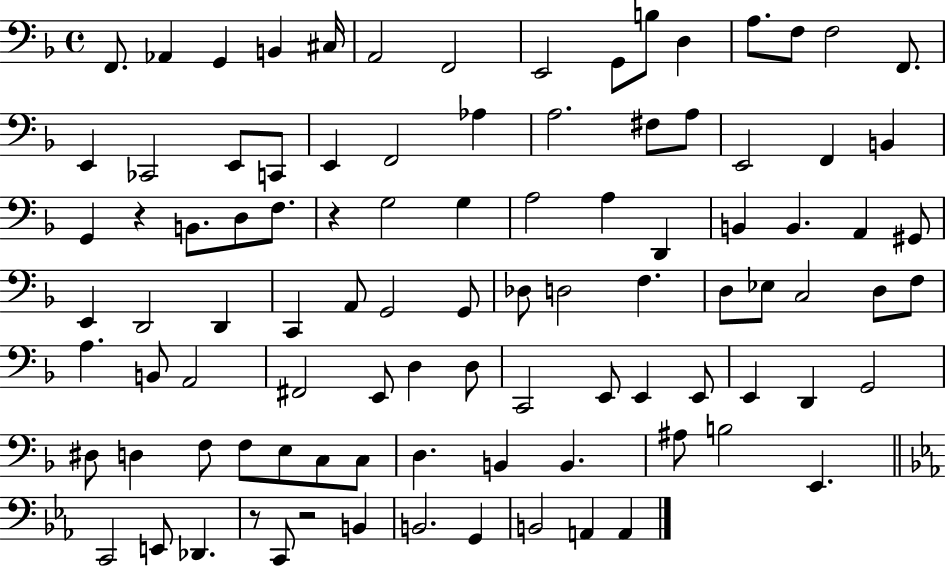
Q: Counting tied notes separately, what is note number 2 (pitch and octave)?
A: Ab2